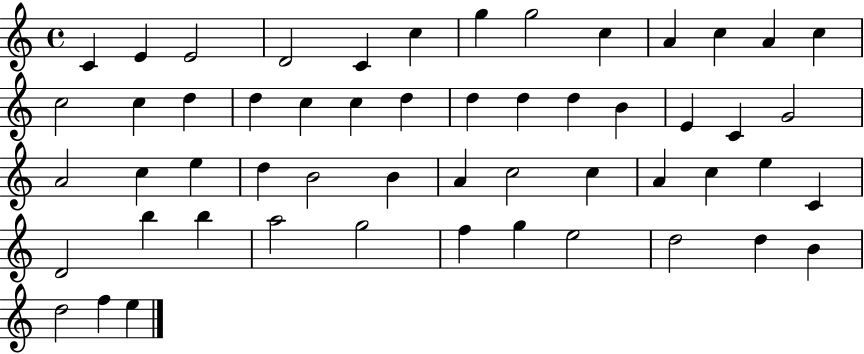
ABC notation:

X:1
T:
M:C
L:1/8
K:C
C2 E2 E4 | D4 C2 c2 | g2 g4 c2 | A2 c2 A2 c2 |
c4 c2 d2 | d2 c2 c2 d2 | d2 d2 d2 B2 | E2 C2 G4 |
A4 c2 e2 | d2 B4 B2 | A2 c4 c2 | A2 c2 e2 C2 |
D4 b2 b2 | a4 g4 | f2 g2 e4 | d4 d2 B2 |
d4 f2 e2 |]